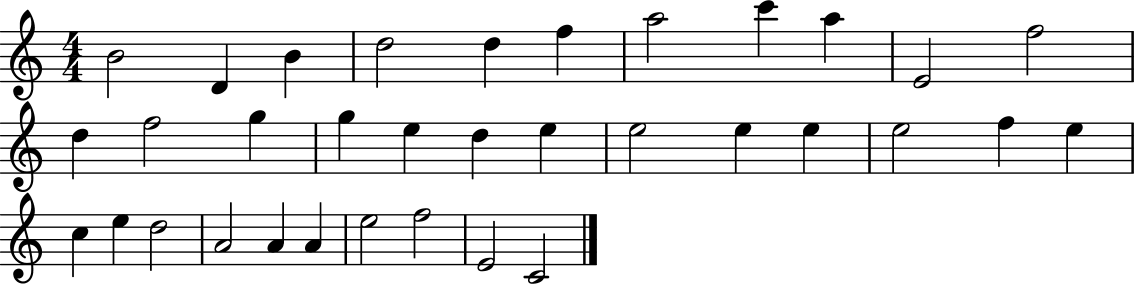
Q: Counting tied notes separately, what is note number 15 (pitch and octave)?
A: G5